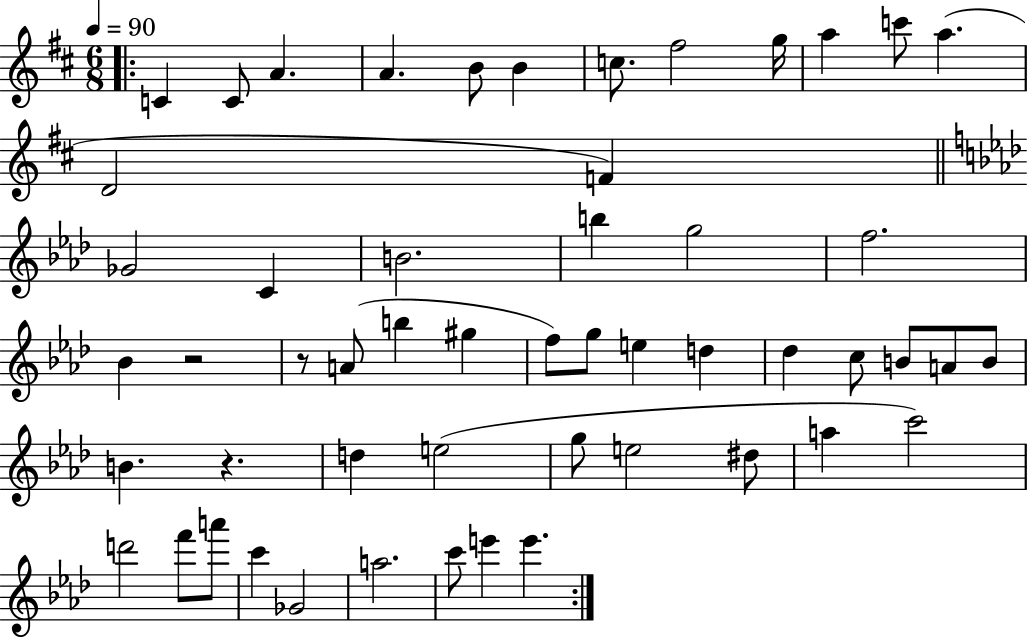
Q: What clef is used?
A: treble